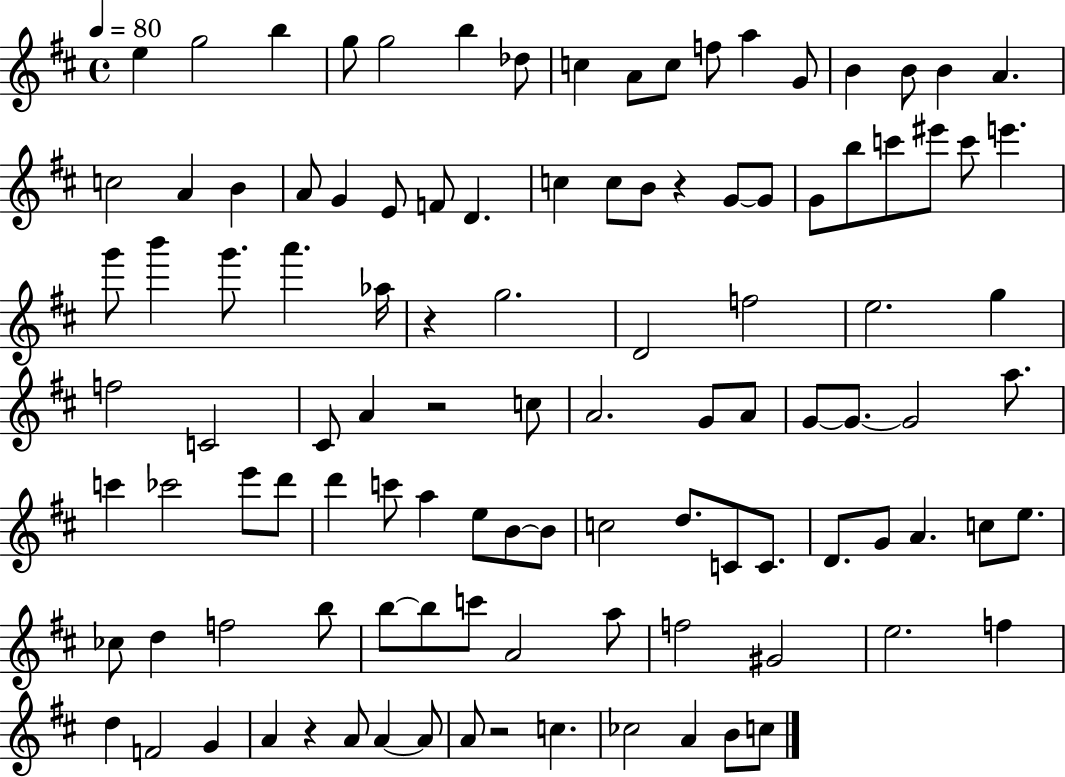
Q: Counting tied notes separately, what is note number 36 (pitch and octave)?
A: E6